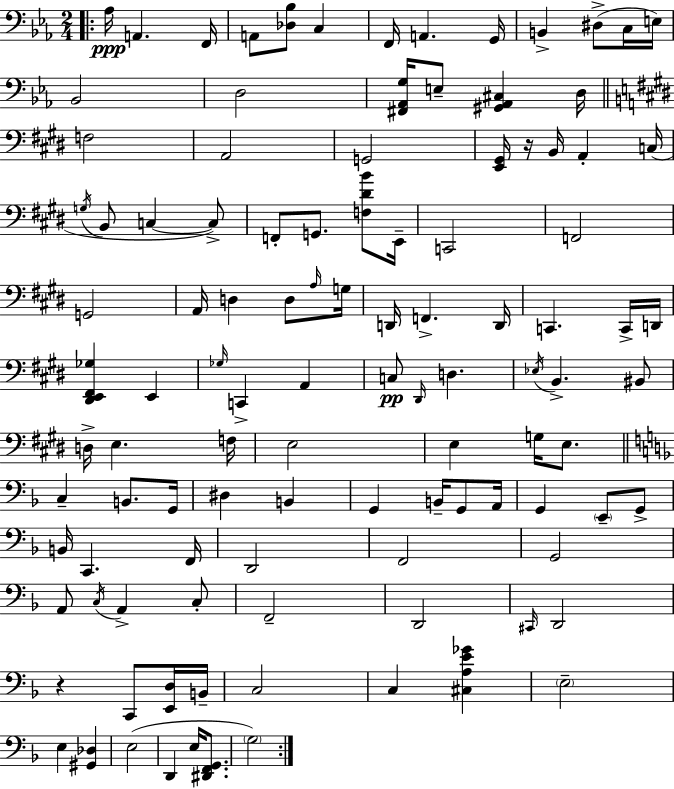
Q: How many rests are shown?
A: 2